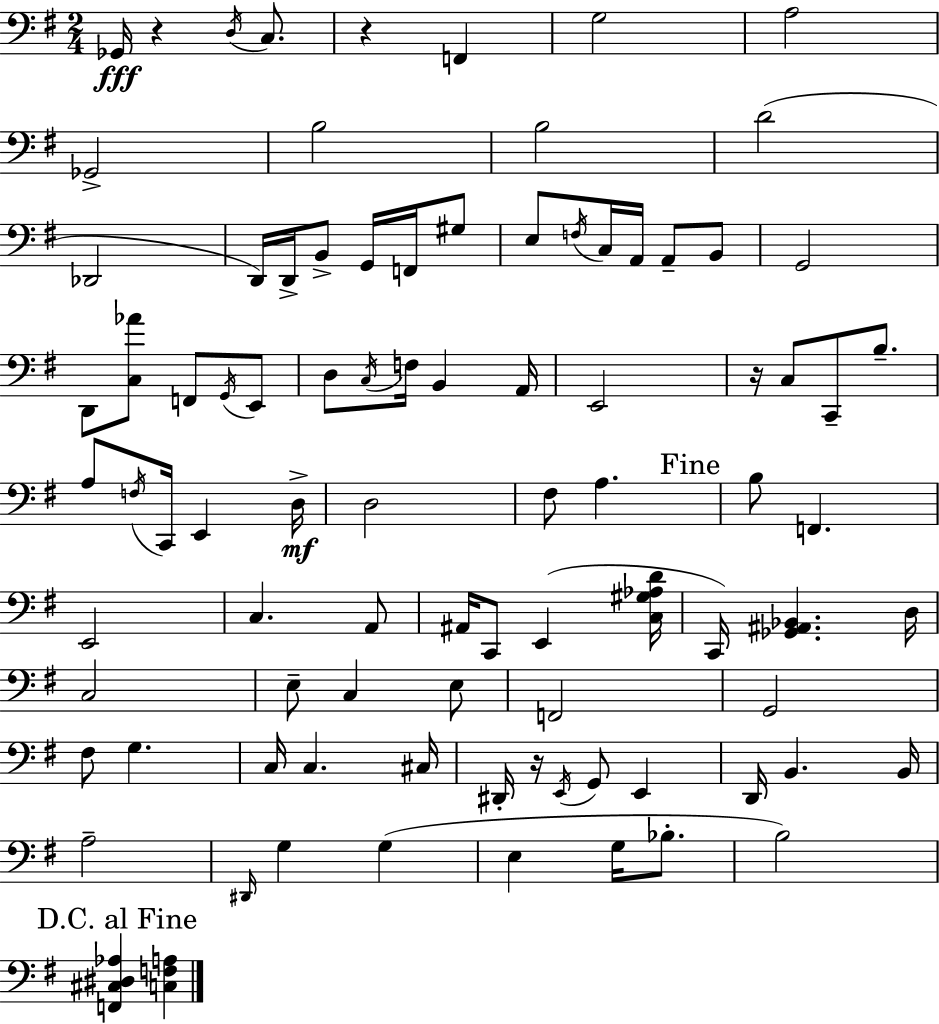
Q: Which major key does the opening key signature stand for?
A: G major